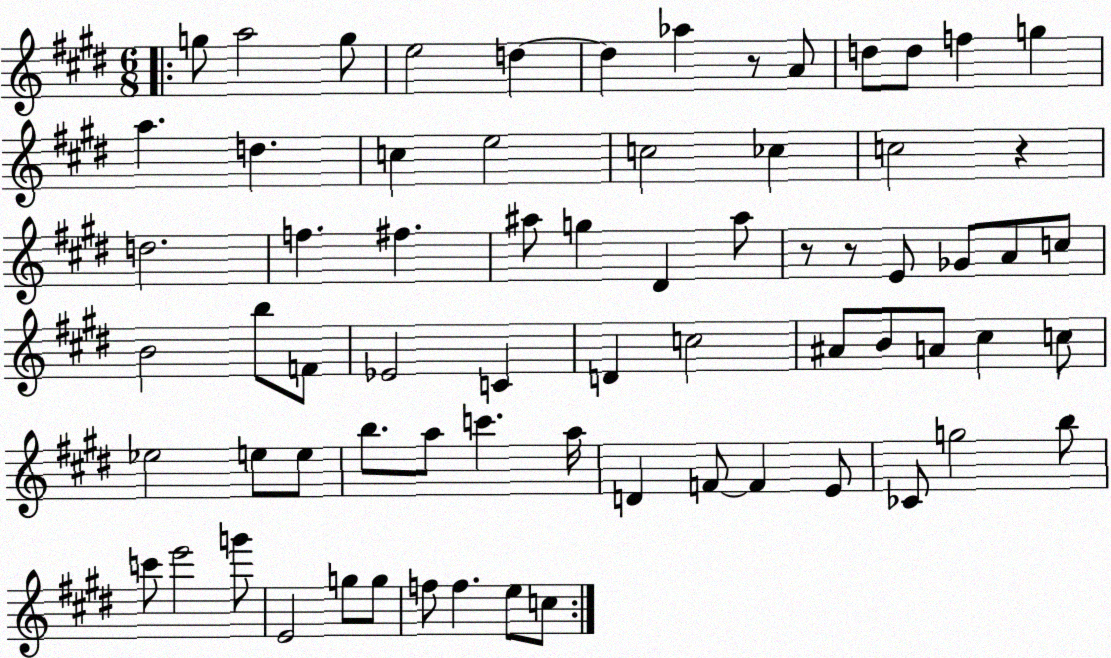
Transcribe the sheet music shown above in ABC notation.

X:1
T:
M:6/8
L:1/8
K:E
|: =g a4 =g | e4 =d2- | =d2 _a2 z =A | =d =d =f2 =g2 |
a3 =d3 | =c2 e4 | =c4 _c2 | =c4 z2 |
=d6 | =f3 ^f3 | ^a =g2 D2 ^a | z z E _G A =c |
B4 b =F | _E4 =C2 | =D2 =c4 | ^A B =A c2 =c |
_e4 =e =e | b3/2 a =c'3 a/2 | =D2 =F- =F2 E | _C =g4 b |
=c' e'4 =g' | E4 =g =g | =f =f3 e =c :|